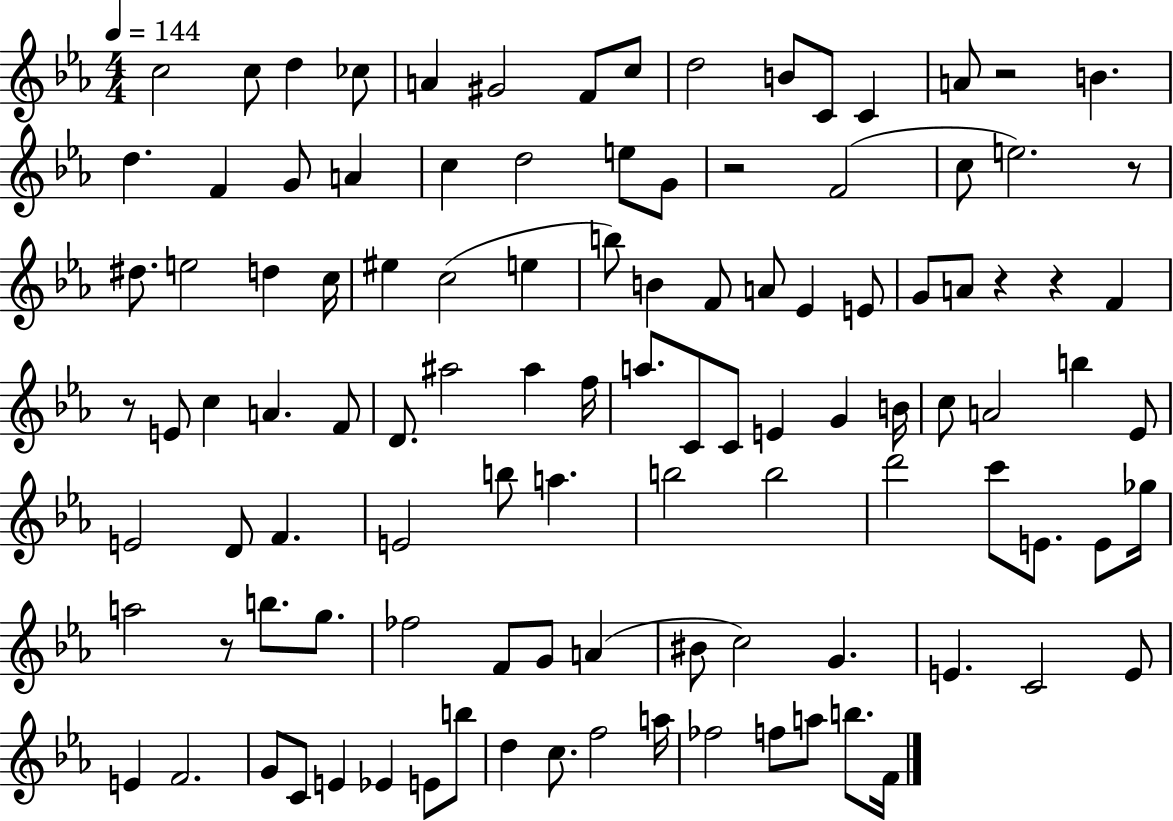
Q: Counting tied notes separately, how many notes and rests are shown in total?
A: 109